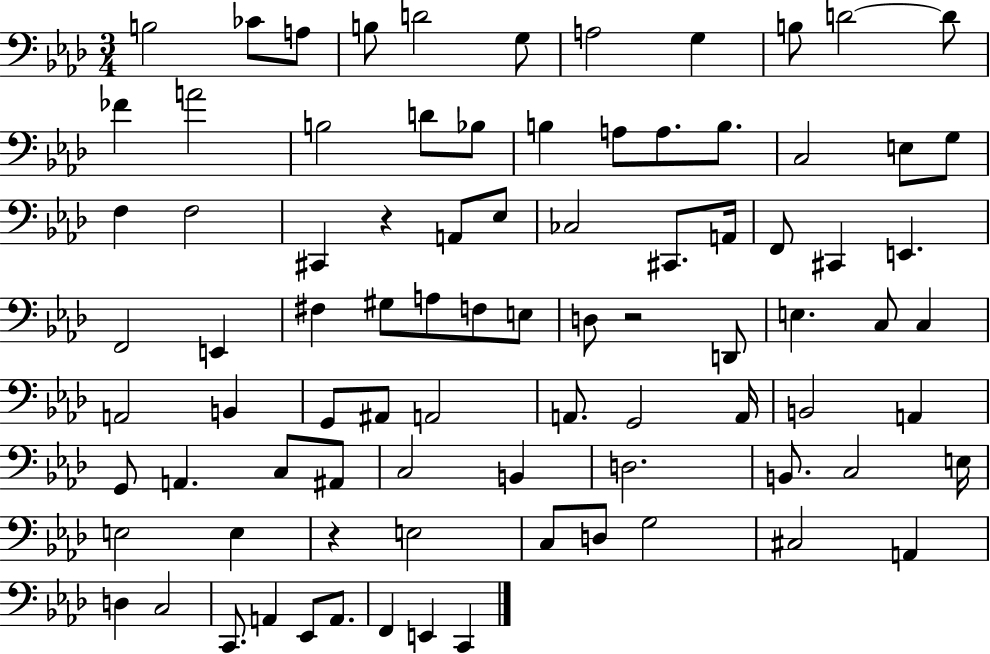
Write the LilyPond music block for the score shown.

{
  \clef bass
  \numericTimeSignature
  \time 3/4
  \key aes \major
  b2 ces'8 a8 | b8 d'2 g8 | a2 g4 | b8 d'2~ d'8 | \break fes'4 a'2 | b2 d'8 bes8 | b4 a8 a8. b8. | c2 e8 g8 | \break f4 f2 | cis,4 r4 a,8 ees8 | ces2 cis,8. a,16 | f,8 cis,4 e,4. | \break f,2 e,4 | fis4 gis8 a8 f8 e8 | d8 r2 d,8 | e4. c8 c4 | \break a,2 b,4 | g,8 ais,8 a,2 | a,8. g,2 a,16 | b,2 a,4 | \break g,8 a,4. c8 ais,8 | c2 b,4 | d2. | b,8. c2 e16 | \break e2 e4 | r4 e2 | c8 d8 g2 | cis2 a,4 | \break d4 c2 | c,8. a,4 ees,8 a,8. | f,4 e,4 c,4 | \bar "|."
}